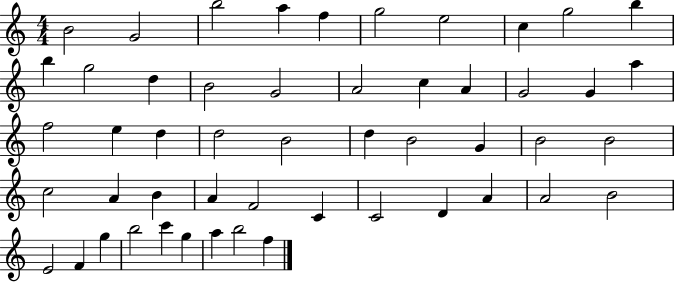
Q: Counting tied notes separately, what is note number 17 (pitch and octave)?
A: C5